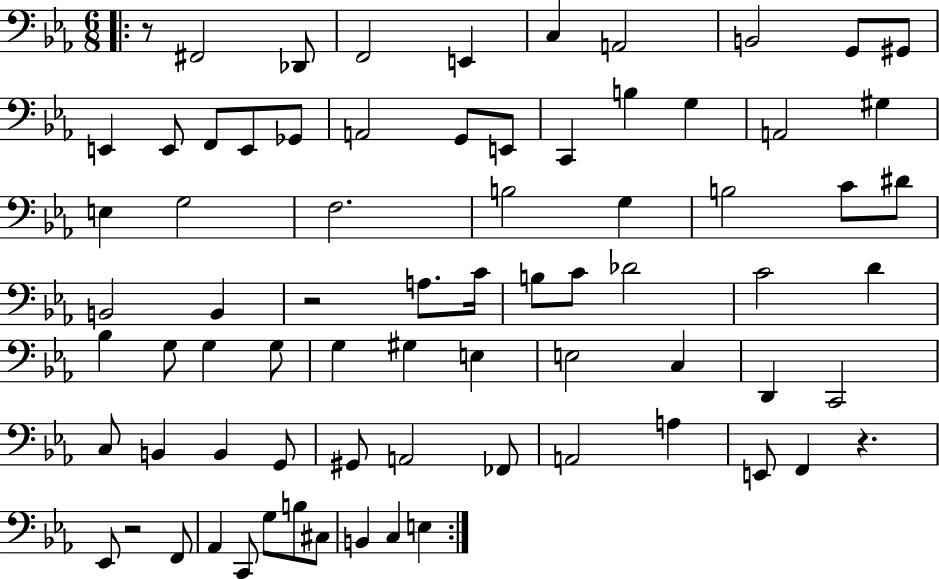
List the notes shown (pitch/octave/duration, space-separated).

R/e F#2/h Db2/e F2/h E2/q C3/q A2/h B2/h G2/e G#2/e E2/q E2/e F2/e E2/e Gb2/e A2/h G2/e E2/e C2/q B3/q G3/q A2/h G#3/q E3/q G3/h F3/h. B3/h G3/q B3/h C4/e D#4/e B2/h B2/q R/h A3/e. C4/s B3/e C4/e Db4/h C4/h D4/q Bb3/q G3/e G3/q G3/e G3/q G#3/q E3/q E3/h C3/q D2/q C2/h C3/e B2/q B2/q G2/e G#2/e A2/h Fb2/e A2/h A3/q E2/e F2/q R/q. Eb2/e R/h F2/e Ab2/q C2/e G3/e B3/e C#3/e B2/q C3/q E3/q